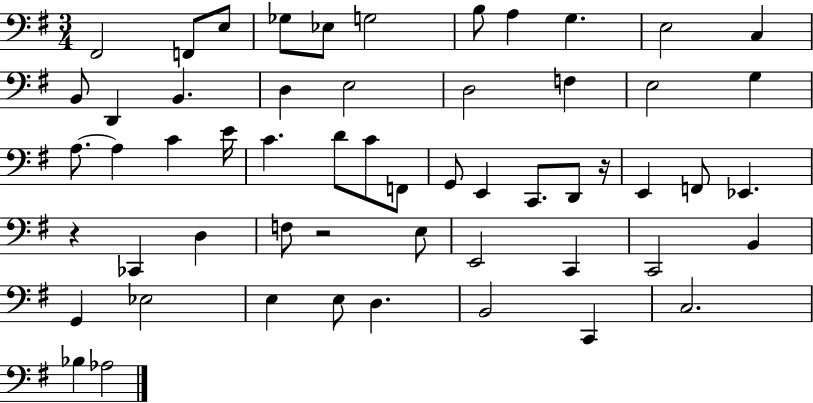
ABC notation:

X:1
T:
M:3/4
L:1/8
K:G clef=bass
F,,4 =F,, E, | _G, _E, =G,4 | B, A,2 G,3 | E,4 C,2 |
B,, D,,2 B,,3 | D,2 E,4 | D,4 =F,2 | E,4 G,2 |
A,3/2- A,2 C2 E/2 | C3 D C =F,, | G,, E,,2 C,,3/2 D,, z/2 | E,,2 =F,, _E,,3 |
z2 _C,,2 D,2 | =F, z4 E, | E,,4 C,,2 | C,,4 B,,2 |
G,,2 _E,4 | E,2 E, D,3 | B,,4 C,,2 | C,6 |
_B,2 _A,4 |]